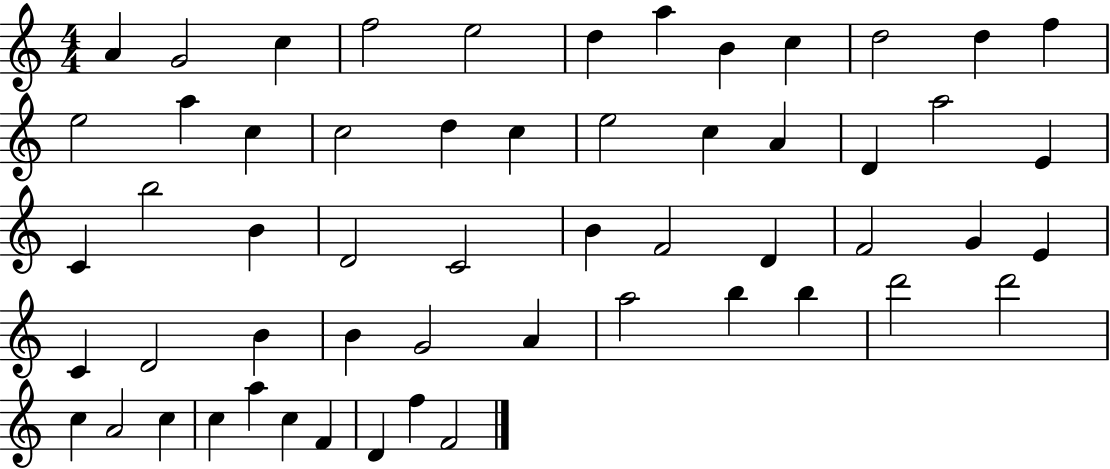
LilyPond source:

{
  \clef treble
  \numericTimeSignature
  \time 4/4
  \key c \major
  a'4 g'2 c''4 | f''2 e''2 | d''4 a''4 b'4 c''4 | d''2 d''4 f''4 | \break e''2 a''4 c''4 | c''2 d''4 c''4 | e''2 c''4 a'4 | d'4 a''2 e'4 | \break c'4 b''2 b'4 | d'2 c'2 | b'4 f'2 d'4 | f'2 g'4 e'4 | \break c'4 d'2 b'4 | b'4 g'2 a'4 | a''2 b''4 b''4 | d'''2 d'''2 | \break c''4 a'2 c''4 | c''4 a''4 c''4 f'4 | d'4 f''4 f'2 | \bar "|."
}